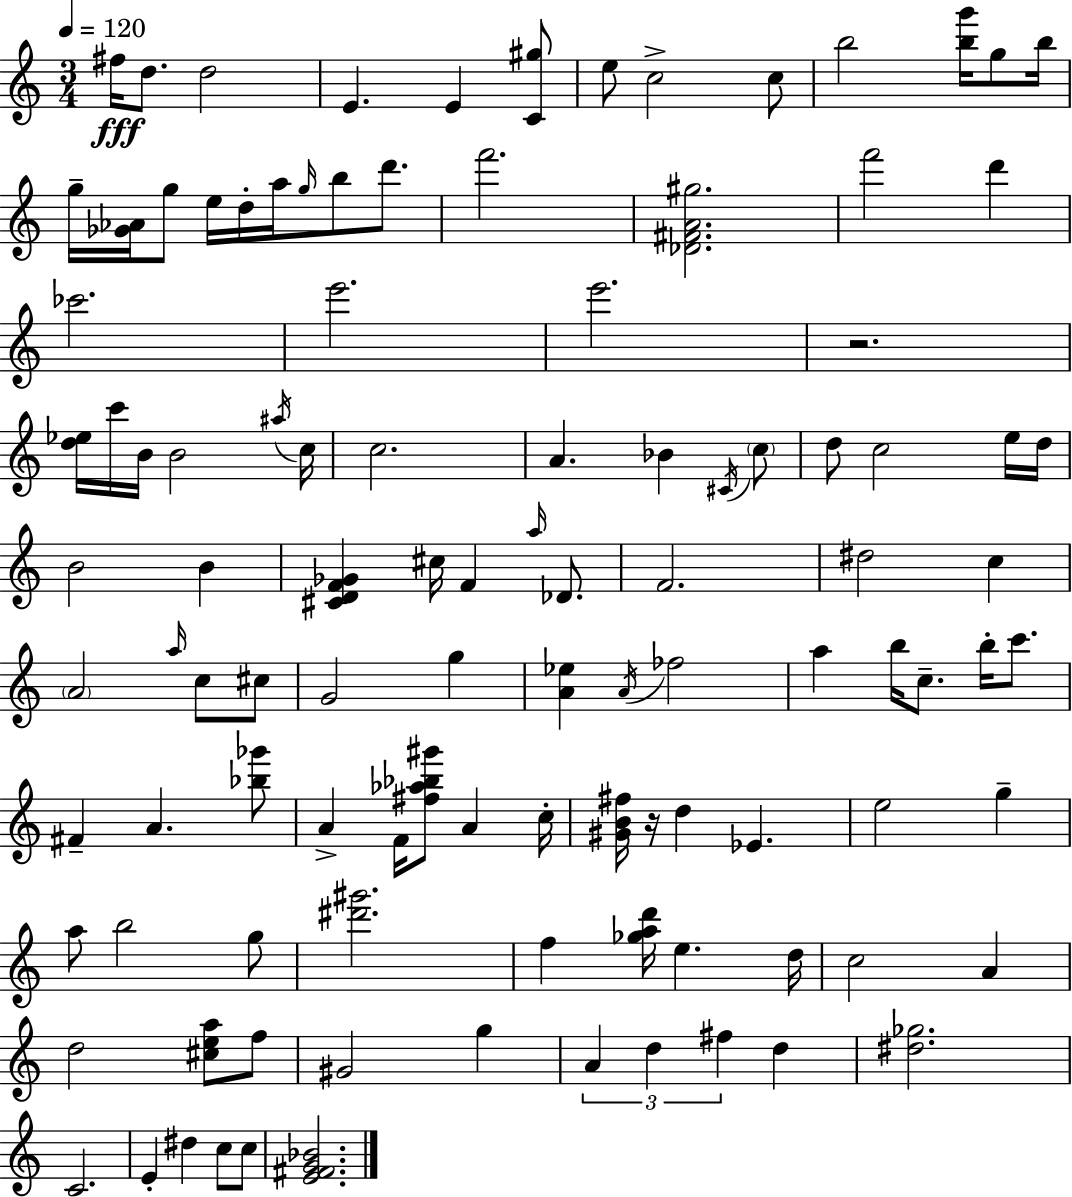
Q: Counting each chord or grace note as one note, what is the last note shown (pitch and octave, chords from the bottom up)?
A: [E4,F#4,G4,Bb4]